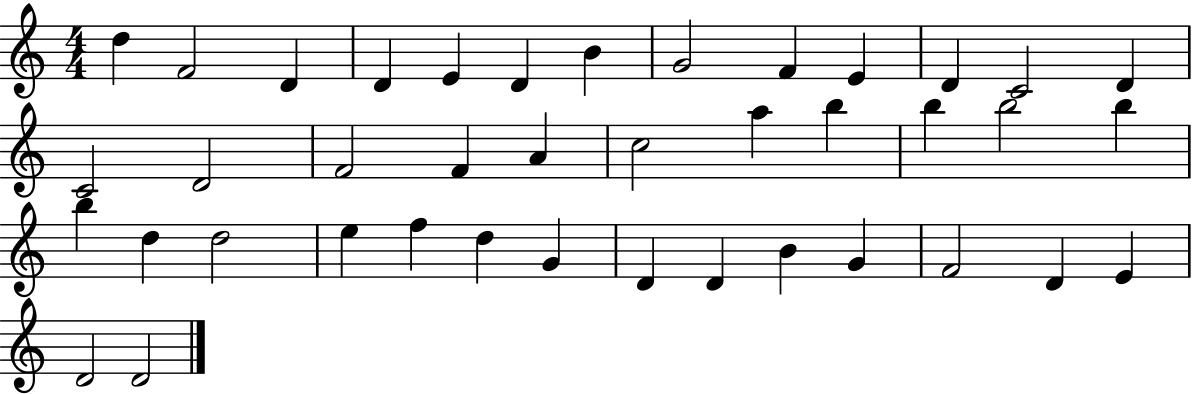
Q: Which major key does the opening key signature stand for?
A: C major